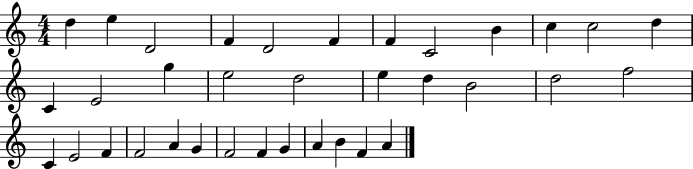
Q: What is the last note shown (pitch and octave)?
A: A4